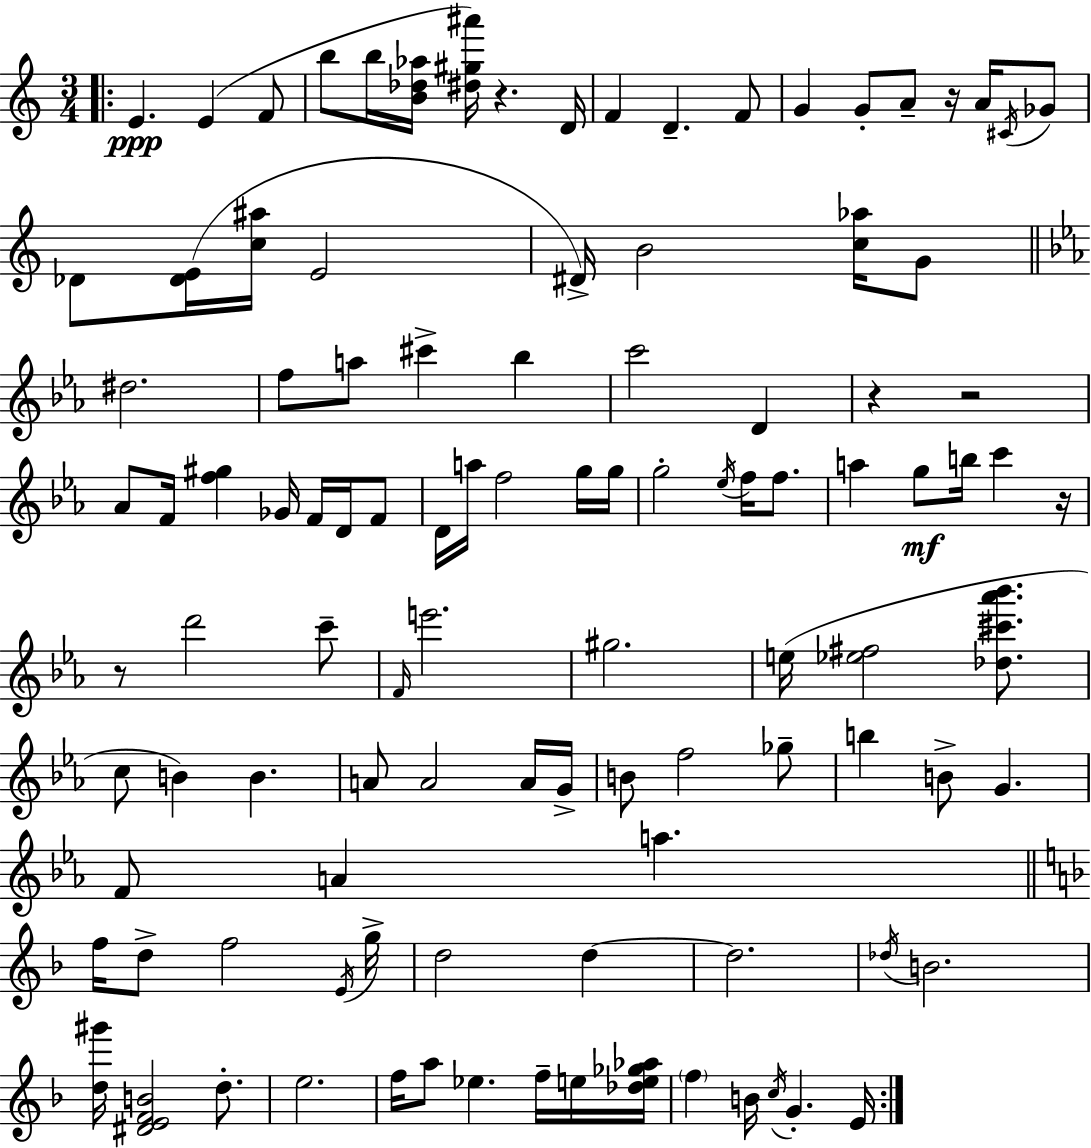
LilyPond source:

{
  \clef treble
  \numericTimeSignature
  \time 3/4
  \key a \minor
  \repeat volta 2 { \bar ".|:" e'4.\ppp e'4( f'8 | b''8 b''16 <b' des'' aes''>16 <dis'' gis'' ais'''>16) r4. d'16 | f'4 d'4.-- f'8 | g'4 g'8-. a'8-- r16 a'16 \acciaccatura { cis'16 } ges'8 | \break des'8 <des' e'>16( <c'' ais''>16 e'2 | dis'16->) b'2 <c'' aes''>16 g'8 | \bar "||" \break \key ees \major dis''2. | f''8 a''8 cis'''4-> bes''4 | c'''2 d'4 | r4 r2 | \break aes'8 f'16 <f'' gis''>4 ges'16 f'16 d'16 f'8 | d'16 a''16 f''2 g''16 g''16 | g''2-. \acciaccatura { ees''16 } f''16 f''8. | a''4 g''8\mf b''16 c'''4 r16 | \break r8 d'''2 c'''8-- | \grace { f'16 } e'''2. | gis''2. | e''16( <ees'' fis''>2 <des'' cis''' aes''' bes'''>8. | \break c''8 b'4) b'4. | a'8 a'2 a'16 g'16-> | b'8 f''2 ges''8-- | b''4 b'8-> g'4. | \break f'8 a'4 a''4. | \bar "||" \break \key d \minor f''16 d''8-> f''2 \acciaccatura { e'16 } g''16-> | d''2 d''4~ | d''2. | \acciaccatura { des''16 } b'2. | \break <d'' gis'''>16 <dis' e' f' b'>2 d''8.-. | e''2. | f''16 a''8 ees''4. f''16-- e''16 <des'' e'' ges'' aes''>16 | \parenthesize f''4 b'16 \acciaccatura { c''16 } g'4.-. e'16 | \break }
}